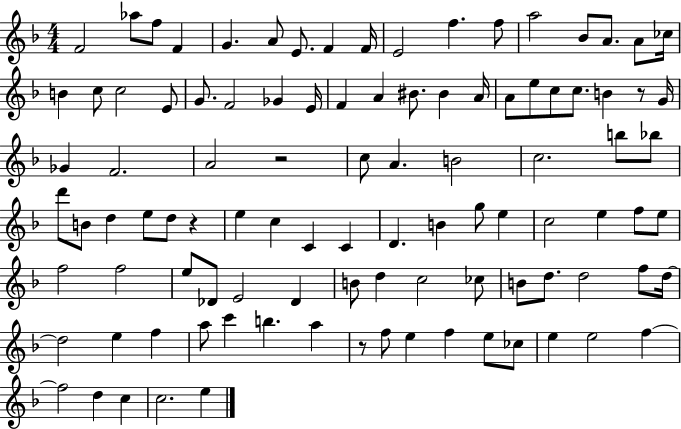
F4/h Ab5/e F5/e F4/q G4/q. A4/e E4/e. F4/q F4/s E4/h F5/q. F5/e A5/h Bb4/e A4/e. A4/e Cb5/s B4/q C5/e C5/h E4/e G4/e. F4/h Gb4/q E4/s F4/q A4/q B#4/e. B#4/q A4/s A4/e E5/e C5/e C5/e. B4/q R/e G4/s Gb4/q F4/h. A4/h R/h C5/e A4/q. B4/h C5/h. B5/e Bb5/e D6/e B4/e D5/q E5/e D5/e R/q E5/q C5/q C4/q C4/q D4/q. B4/q G5/e E5/q C5/h E5/q F5/e E5/e F5/h F5/h E5/e Db4/e E4/h Db4/q B4/e D5/q C5/h Cb5/e B4/e D5/e. D5/h F5/e D5/s D5/h E5/q F5/q A5/e C6/q B5/q. A5/q R/e F5/e E5/q F5/q E5/e Cb5/e E5/q E5/h F5/q F5/h D5/q C5/q C5/h. E5/q